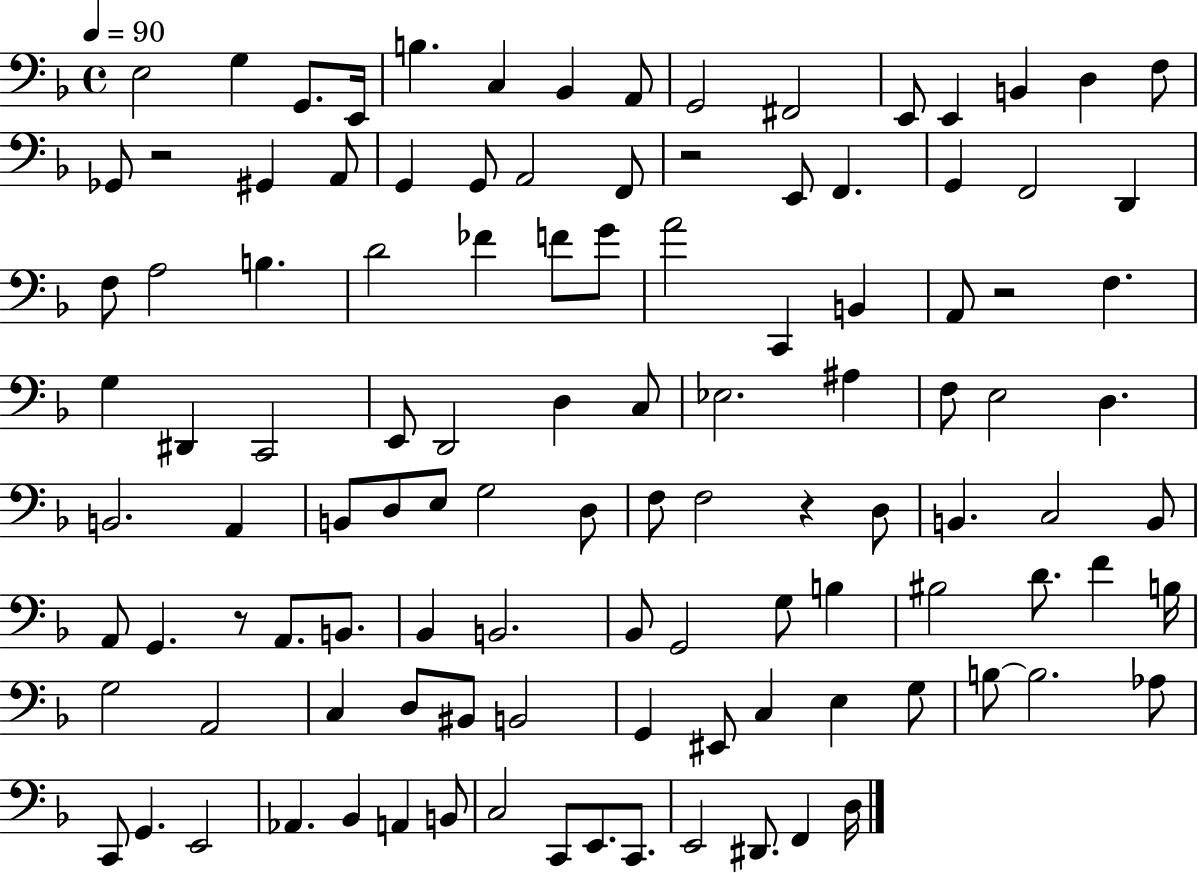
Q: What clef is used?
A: bass